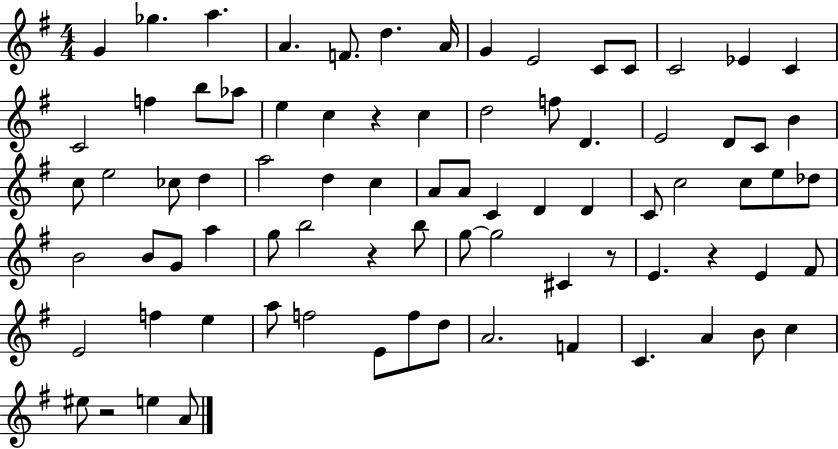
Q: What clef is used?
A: treble